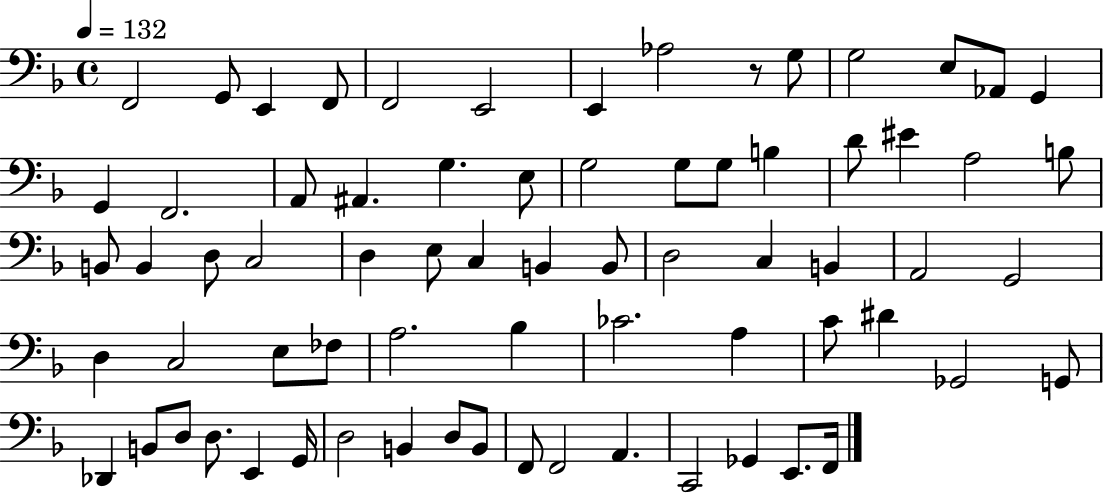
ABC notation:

X:1
T:
M:C
L:1/8
Q:1/4=132
K:F clef=bass
F,,4 G,, E,,2 F,, | F,,4 E,,4 | E,,2 _A,4 z G, | G,4 E, _A,, G,,2 |
G,,2 F,,6 | A,, ^A,,3 G,3 E, | G,4 G, G, =B,2 | D ^E2 A,4 =B, |
=B,, =B,,2 D, C,4 | D,2 E, C,2 =B,,2 =B,, | D,4 C,2 =B,,2 | A,,4 G,,4 |
D,2 C,4 E, _F, | A,6 B,2 | _C6 A,2 | C ^D2 _G,,4 =G,, |
_D,,2 =B,, =D, =D,3/2 E,,2 G,,/2 | D,4 =B,,2 D, =B,, | F,, F,,4 A,,3 | C,,4 _G,,2 E,,3/2 F,,/2 |]